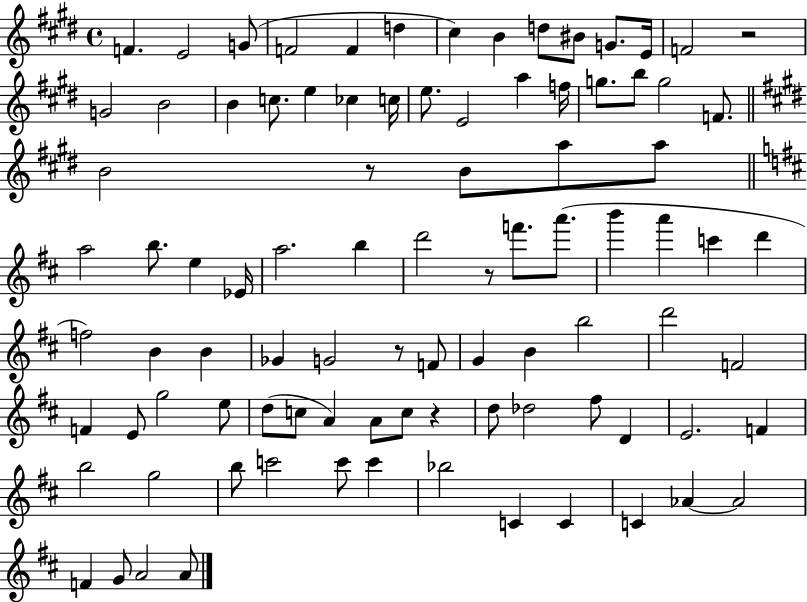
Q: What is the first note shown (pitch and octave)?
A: F4